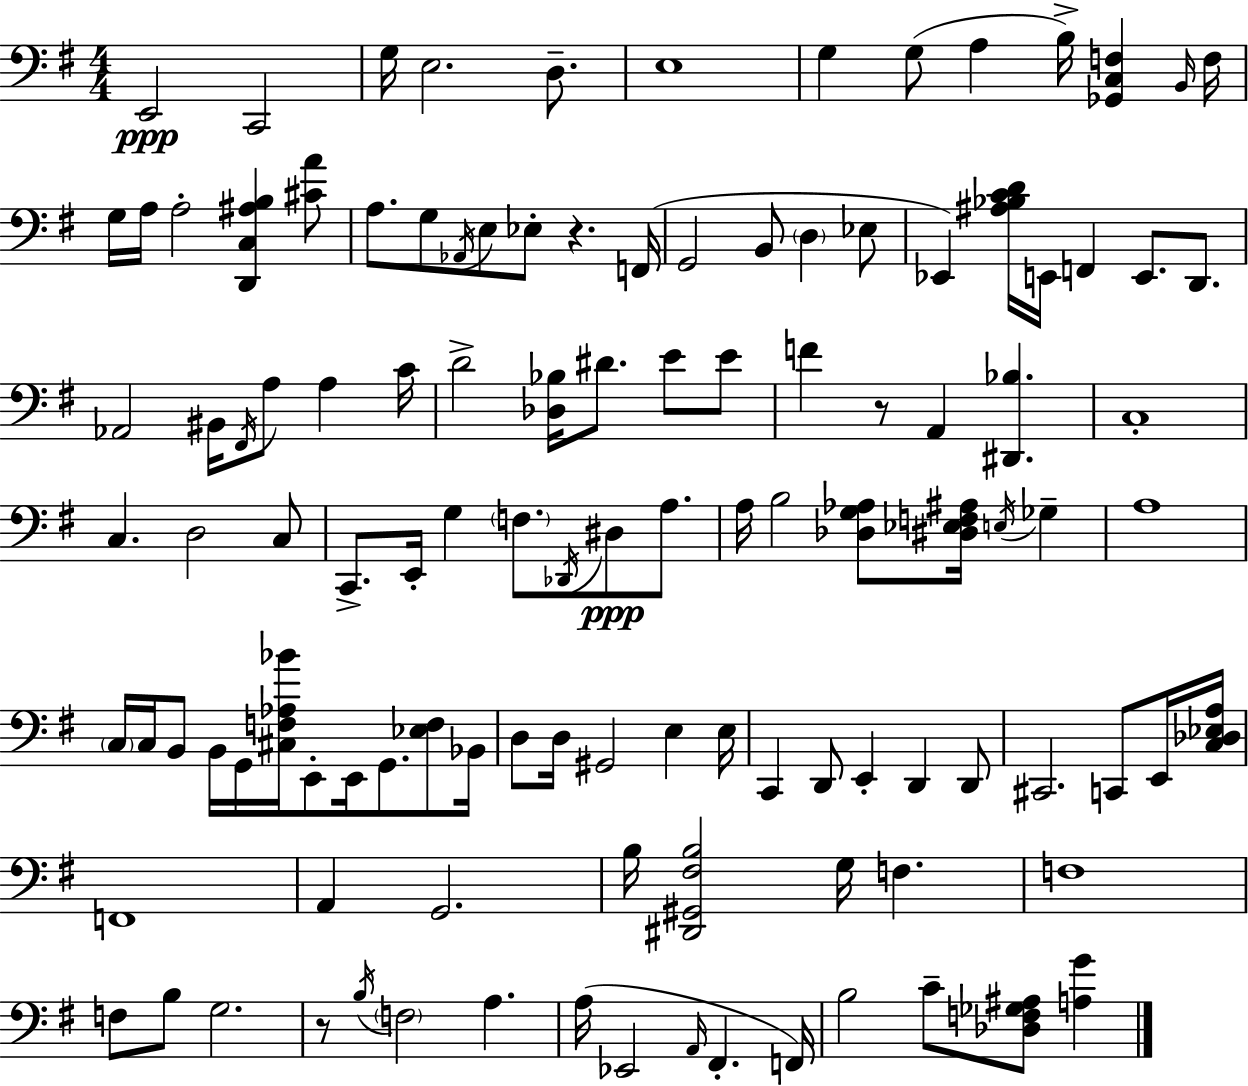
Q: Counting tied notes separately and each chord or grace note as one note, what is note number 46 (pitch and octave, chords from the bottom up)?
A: F4